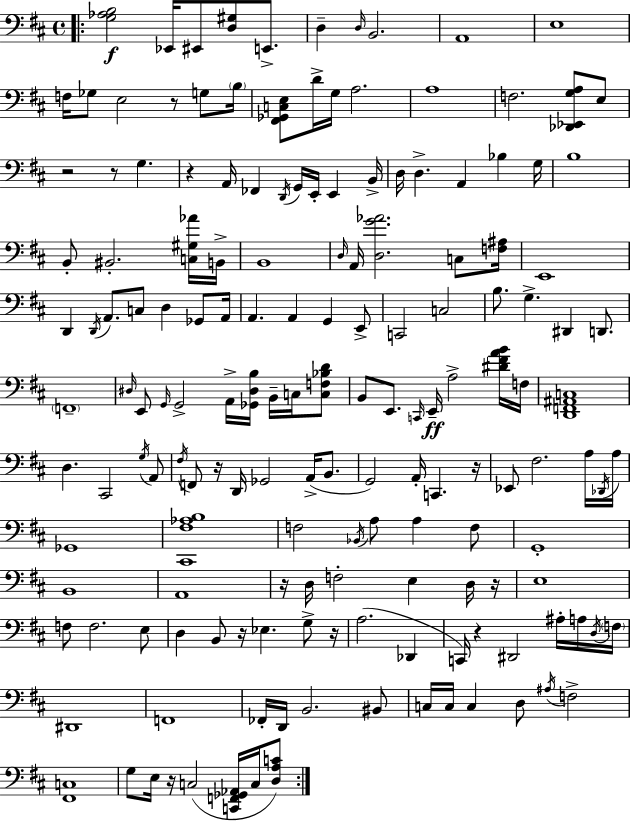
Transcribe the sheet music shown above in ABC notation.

X:1
T:
M:C
L:1/8
K:D clef=bass
|: !f![G,_A,B,]4 _E,,/2 ^E,, [D,^G,] !accent!=E,,3/2 | !tenuto!D,2 {D,/2} B,,6 | A,,8 | E,8 |
=F,/2 _G, E,4 z =G, B,/2 | [F,,_G,,=C,E,] !accent!D/2 =G,/2 A,6 | A,8 | =F,6 [_D,,_E,,G,A,] =E, |
z4 z G,3 | z2 A,,/2 _F,,2 {/D,,/2} G,,/2 .E,,/2 E,,2 !accent!B,,/2 | D,/2 !accent!D,3 A,,2 _B,2 G,/2 | B,8 |
.B,, .^B,,6 [=C,^G,_A]/2 !accent!=B,,/2 | B,,8 | {D,/2} A,,/2 [D,G_A]6 =C, [=F,^A,]/2 | E,,8 |
D,,2 {/D,,/2} A,,3/2 =C, D,2 _G,, A,,/2 | A,,3 A,,2 G,,2 !accent!E,, | =C,,4 =C,4 | B,3/2 !accent!G,3 ^D,,2 =D,,3/2 |
!tenuto!=F,,8 | {^D,/2} E,, {G,,/2} !accent!G,,4 !accent!A,,/2 [_G,,^D,B,]/2 !tenuto!B,,/2 =C,/2 [=C,=F,_B,=D] | B,, E,,3/2 {=C,,/2} !ff!!tenuto!E,,/2 !accent!A,4 [^DFAB]/2 =F,/2 | [D,,=F,,^A,,=C,]8 |
D,3 C,,4 {/G,/2} A,, | {/F,/2} =F,, z/2 D,,/2 _G,,4 (!accent!A,,/2 B,,3/2 | G,,4) .A,,/2 =C,,3 z/2 | _E,, F,6 A,/2 {/_D,,/2} A,/2 |
_G,,8 | [C,,F,_A,B,]8 | =F,4 {/_B,,/2} A, A,2 =F, | .G,,8 |
B,,8 | A,,8 | z/2 D,/2 .=F,4 E,2 D,/2 z/2 | E,8 |
=F, =F,6 E, | D,2 B,, z/2 _E,3 !accent!G, z/2 | (A,6 _D,,2 | =C,,/2) z2 ^D,,4 .^A,/2 =A,/2 {/=D,/2} =F,/2 |
^D,,8 | =F,,8 | ._F,,/2 D,,/2 B,,6 ^B,, | =C,/2 =C,/2 =C,2 D, {/^A,/2} !accent!=F,4 |
[F,,=C,]8 | G, E,/2 z/2 (=C,4 [=C,,=F,,_G,,_A,,]/2 =C,/2 [D,=A,=C]) :|